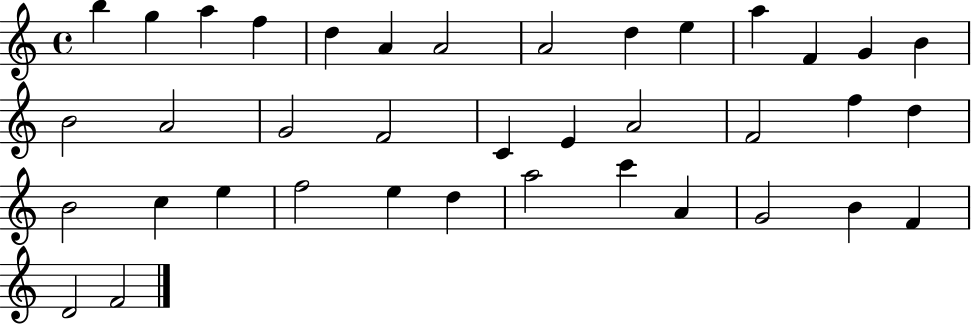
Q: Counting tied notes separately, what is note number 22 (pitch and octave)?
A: F4